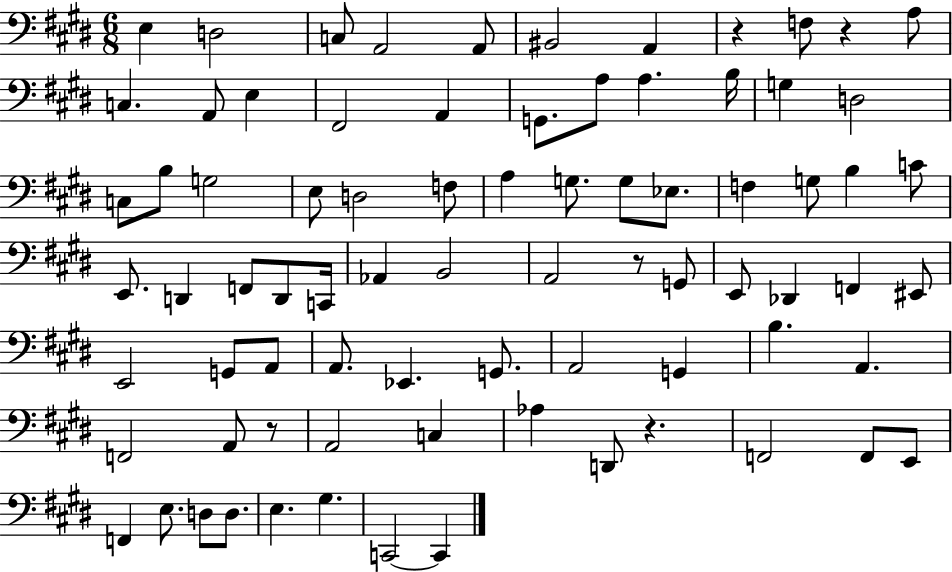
E3/q D3/h C3/e A2/h A2/e B#2/h A2/q R/q F3/e R/q A3/e C3/q. A2/e E3/q F#2/h A2/q G2/e. A3/e A3/q. B3/s G3/q D3/h C3/e B3/e G3/h E3/e D3/h F3/e A3/q G3/e. G3/e Eb3/e. F3/q G3/e B3/q C4/e E2/e. D2/q F2/e D2/e C2/s Ab2/q B2/h A2/h R/e G2/e E2/e Db2/q F2/q E#2/e E2/h G2/e A2/e A2/e. Eb2/q. G2/e. A2/h G2/q B3/q. A2/q. F2/h A2/e R/e A2/h C3/q Ab3/q D2/e R/q. F2/h F2/e E2/e F2/q E3/e. D3/e D3/e. E3/q. G#3/q. C2/h C2/q